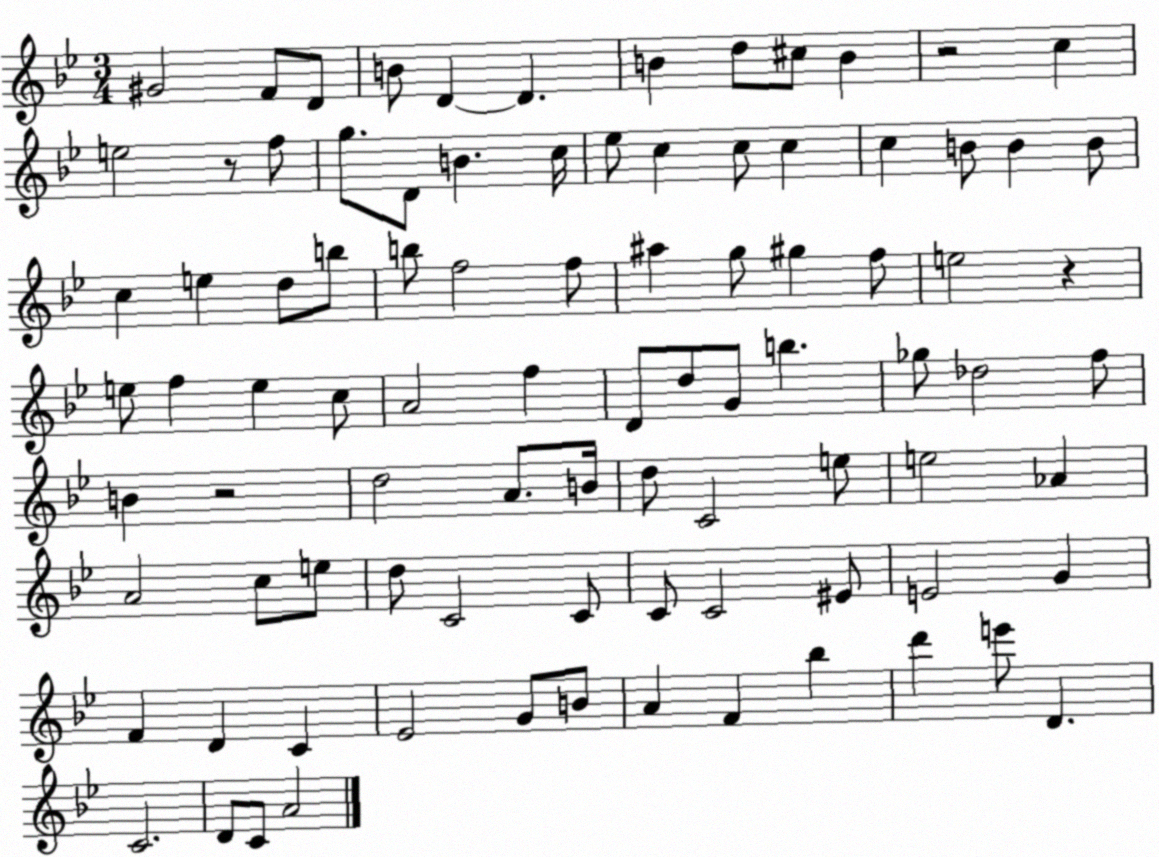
X:1
T:
M:3/4
L:1/8
K:Bb
^G4 F D | =B D2- D3 | =B2 d ^c =B2 | z4 c2 |
=e4 z f | g3/2 D =B3 c/2 | e c2 c c2 | c2 =B =B2 =B |
c2 =e2 d =b | =b f4 f | ^a2 g ^g2 f | =e4 z2 |
=e f2 =e2 c | A4 f2 | D d G =b3 | _g _d4 f |
=B2 z4 | d4 A3/2 =B/2 | d C4 =e | =e4 _A2 |
A4 c =e | d C4 C | C C4 ^E | =E4 G2 |
F2 D2 C2 | E4 G =B | A2 F2 b2 | d'2 =e' D3 |
C6 | D C A4 |]